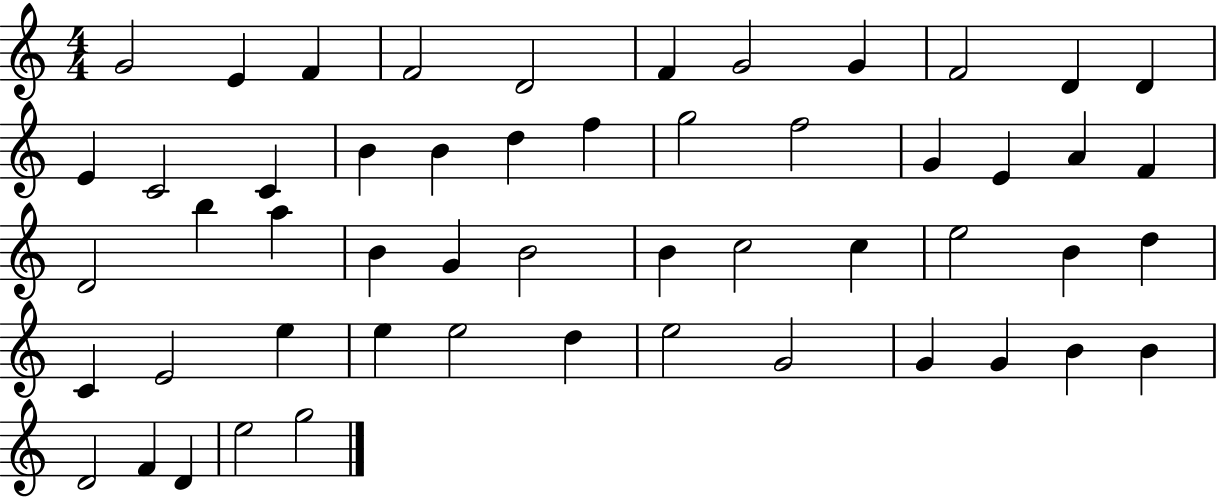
X:1
T:
M:4/4
L:1/8
K:C
G4 E2 F2 | F4 D4 | F2 G4 G2 | F4 D2 D2 |
E2 C4 C2 | B2 B2 d2 f2 | g4 f4 | G2 E2 A2 F2 |
D4 b2 a2 | B2 G2 B4 | B2 c4 c2 | e4 B2 d2 |
C2 E4 e2 | e2 e4 d2 | e4 G4 | G2 G2 B2 B2 |
D4 F2 D2 | e4 g4 |]